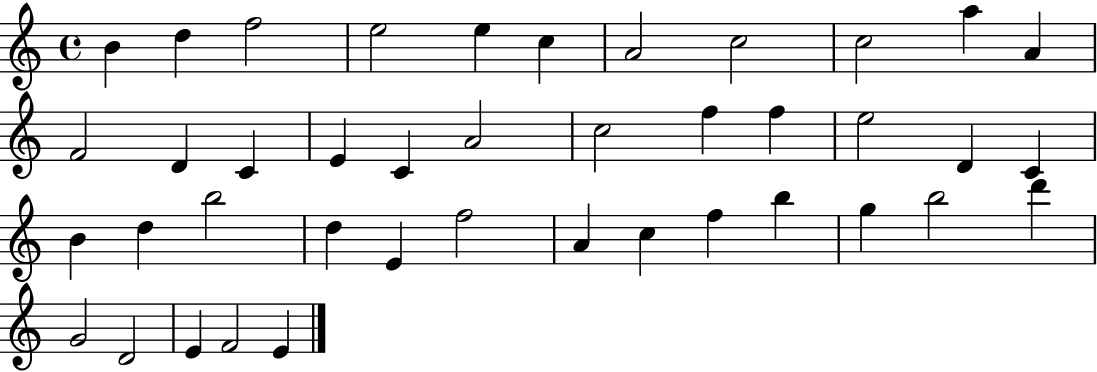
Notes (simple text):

B4/q D5/q F5/h E5/h E5/q C5/q A4/h C5/h C5/h A5/q A4/q F4/h D4/q C4/q E4/q C4/q A4/h C5/h F5/q F5/q E5/h D4/q C4/q B4/q D5/q B5/h D5/q E4/q F5/h A4/q C5/q F5/q B5/q G5/q B5/h D6/q G4/h D4/h E4/q F4/h E4/q